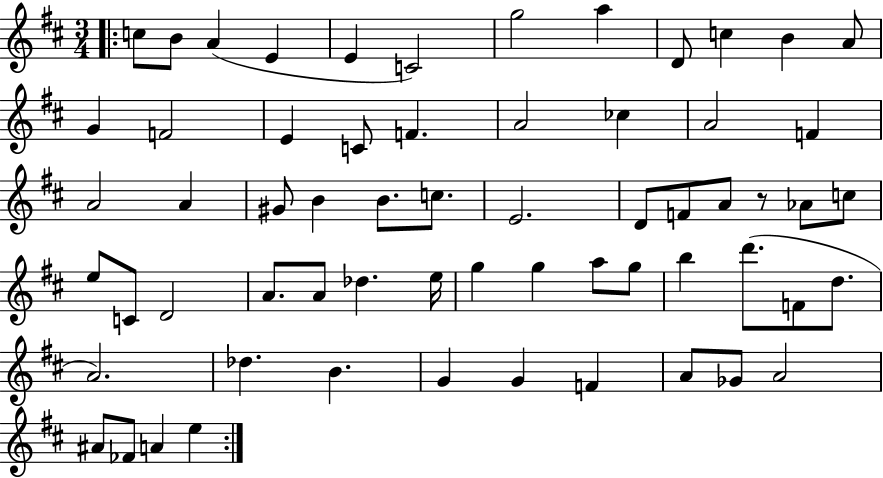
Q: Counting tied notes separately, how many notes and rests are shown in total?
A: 62